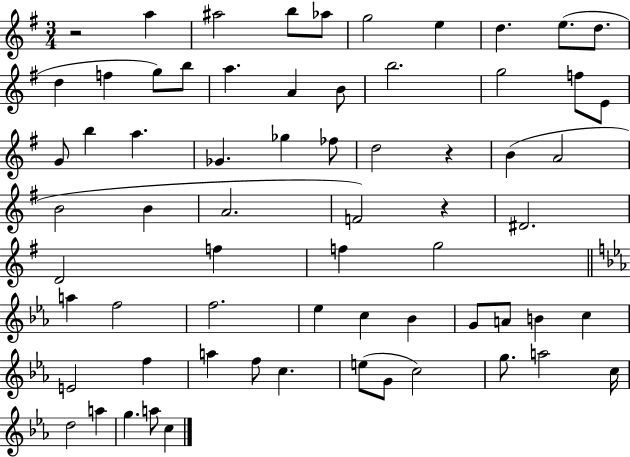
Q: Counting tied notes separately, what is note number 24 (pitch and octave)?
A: Gb4